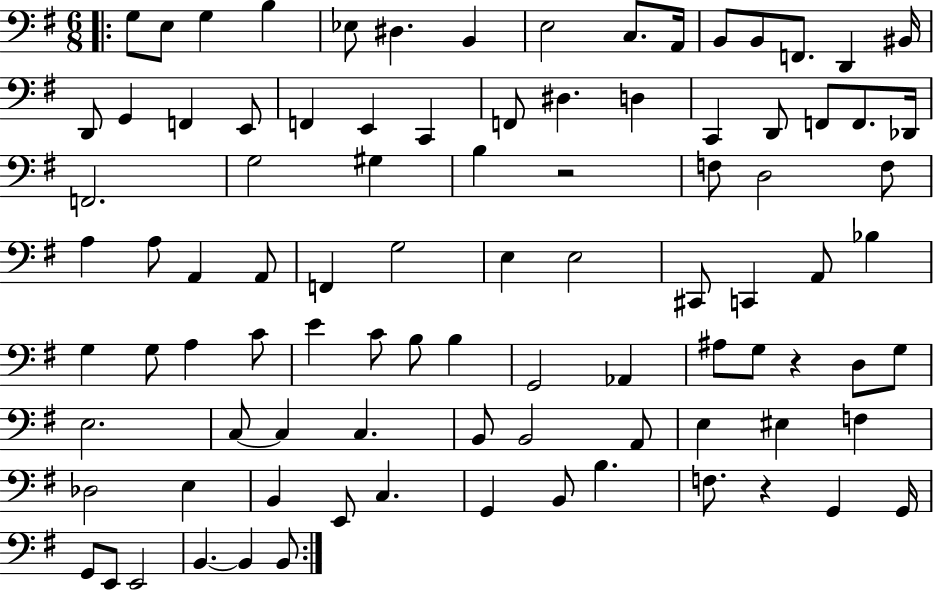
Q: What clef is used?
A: bass